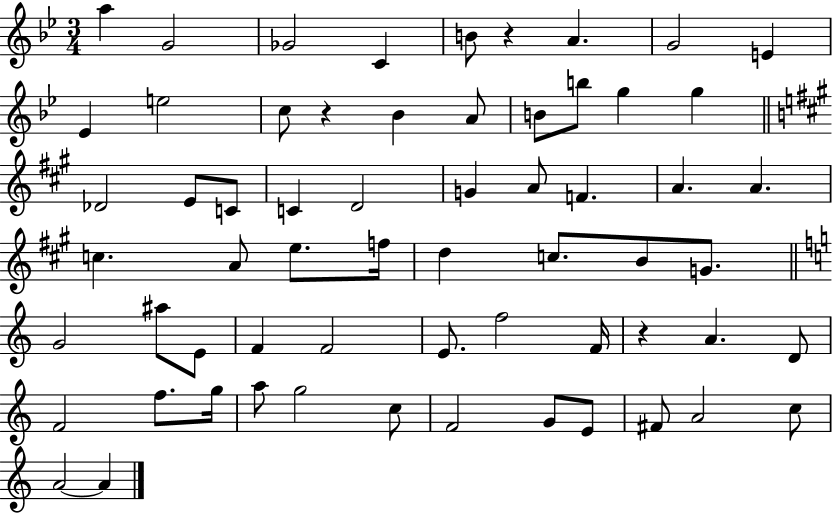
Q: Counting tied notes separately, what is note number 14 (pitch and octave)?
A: B4